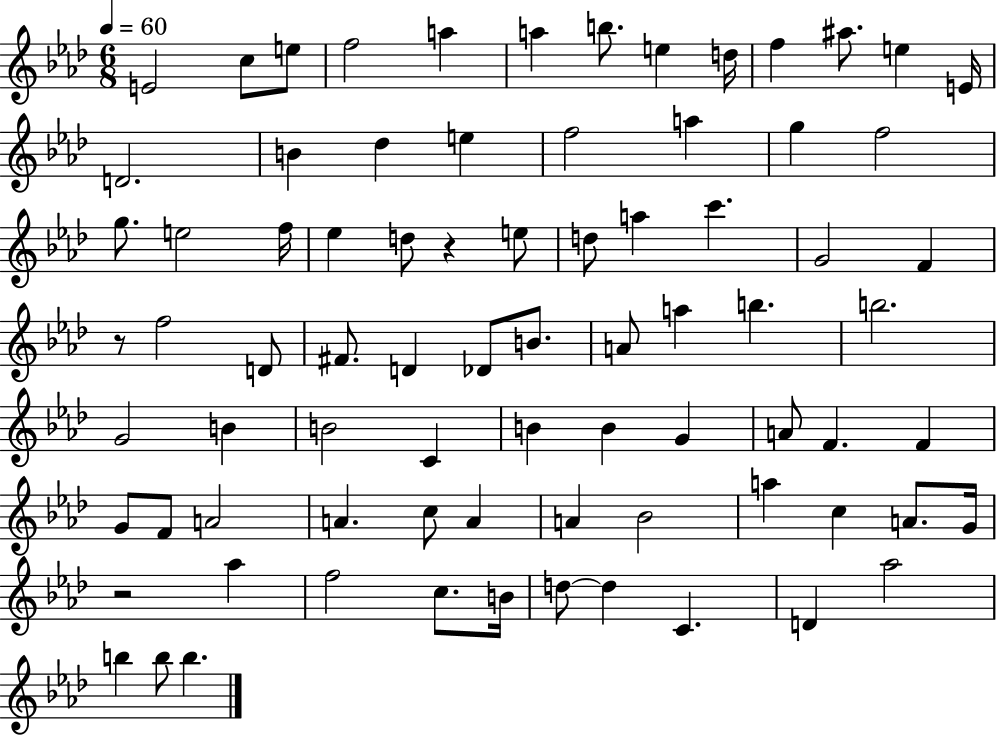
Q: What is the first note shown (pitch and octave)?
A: E4